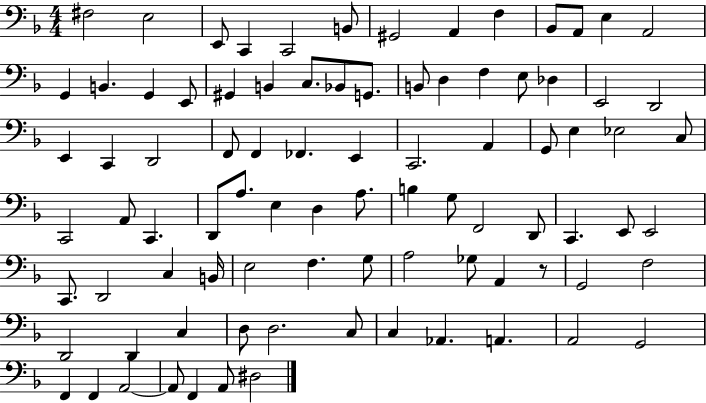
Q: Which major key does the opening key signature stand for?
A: F major